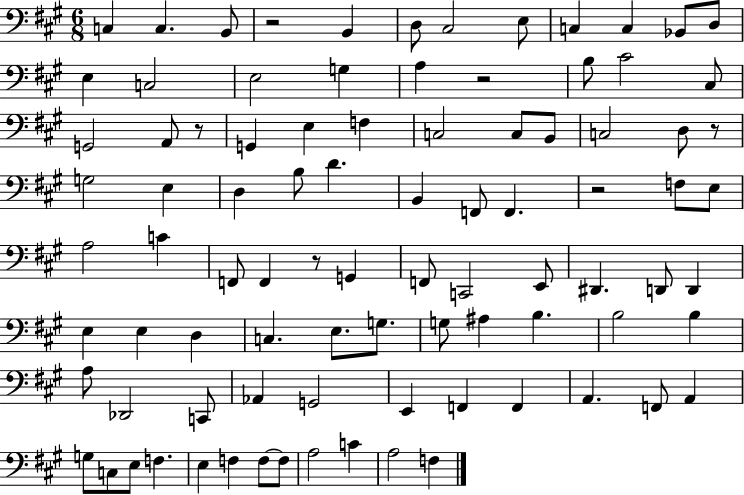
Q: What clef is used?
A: bass